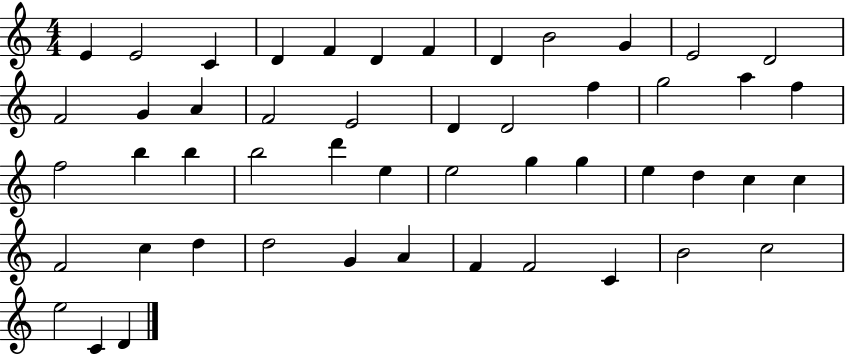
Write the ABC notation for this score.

X:1
T:
M:4/4
L:1/8
K:C
E2 E4 C2 | D2 F2 D2 F2 | D2 B4 G2 | E4 D4 |
F4 G2 A2 | F4 E4 | D2 D4 f2 | g4 a2 f2 |
f4 b2 b2 | b4 d'2 e2 | e4 g2 g2 | e2 d2 c2 c2 |
F4 c2 d2 | d4 G2 A2 | F2 F4 C2 | B4 c4 |
e4 C2 D2 |]